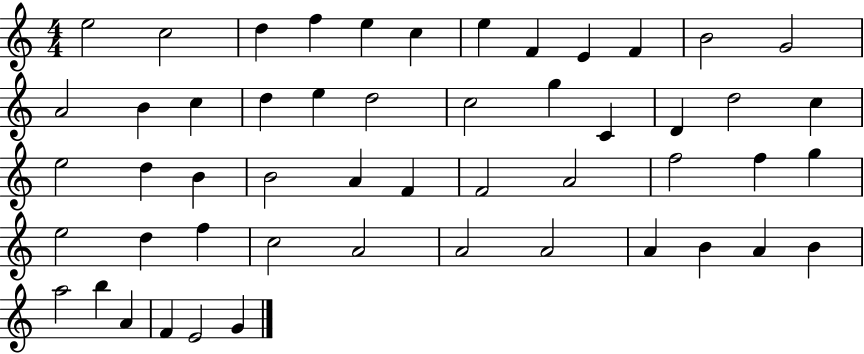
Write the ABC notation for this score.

X:1
T:
M:4/4
L:1/8
K:C
e4 c4 | d2 f2 e2 c2 | e2 F2 E2 F2 | B4 G4 |
A4 B2 c2 | d2 e2 d4 | c4 g2 C2 | D2 d4 c2 |
e4 d2 B2 | B4 A2 F2 | F4 A4 | f4 f2 g2 |
e4 d2 f2 | c4 A4 | A4 A4 | A2 B2 A2 B2 |
a4 b2 A2 | F2 E4 G2 |]